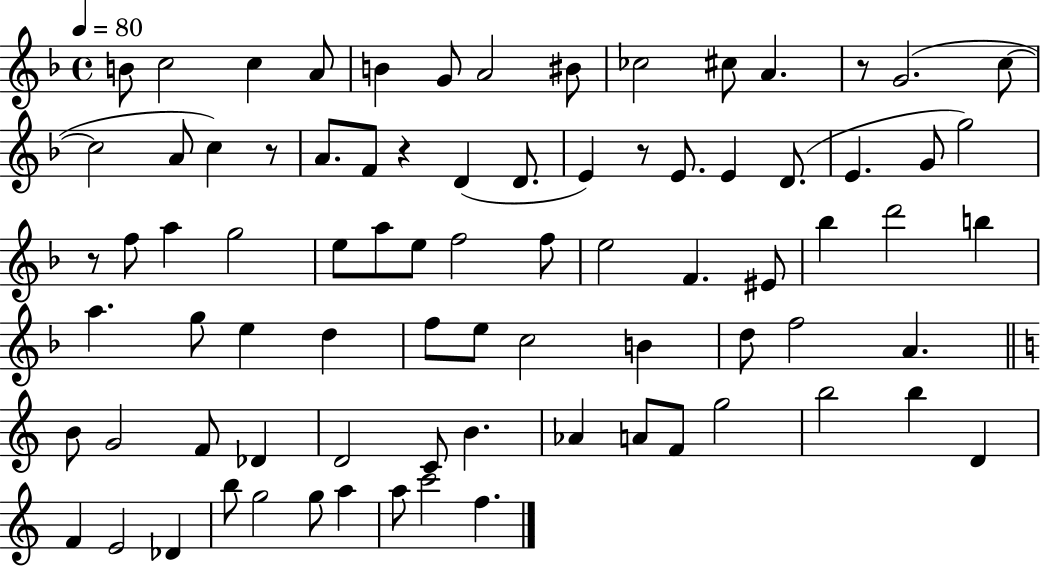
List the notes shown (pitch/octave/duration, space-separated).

B4/e C5/h C5/q A4/e B4/q G4/e A4/h B#4/e Cb5/h C#5/e A4/q. R/e G4/h. C5/e C5/h A4/e C5/q R/e A4/e. F4/e R/q D4/q D4/e. E4/q R/e E4/e. E4/q D4/e. E4/q. G4/e G5/h R/e F5/e A5/q G5/h E5/e A5/e E5/e F5/h F5/e E5/h F4/q. E#4/e Bb5/q D6/h B5/q A5/q. G5/e E5/q D5/q F5/e E5/e C5/h B4/q D5/e F5/h A4/q. B4/e G4/h F4/e Db4/q D4/h C4/e B4/q. Ab4/q A4/e F4/e G5/h B5/h B5/q D4/q F4/q E4/h Db4/q B5/e G5/h G5/e A5/q A5/e C6/h F5/q.